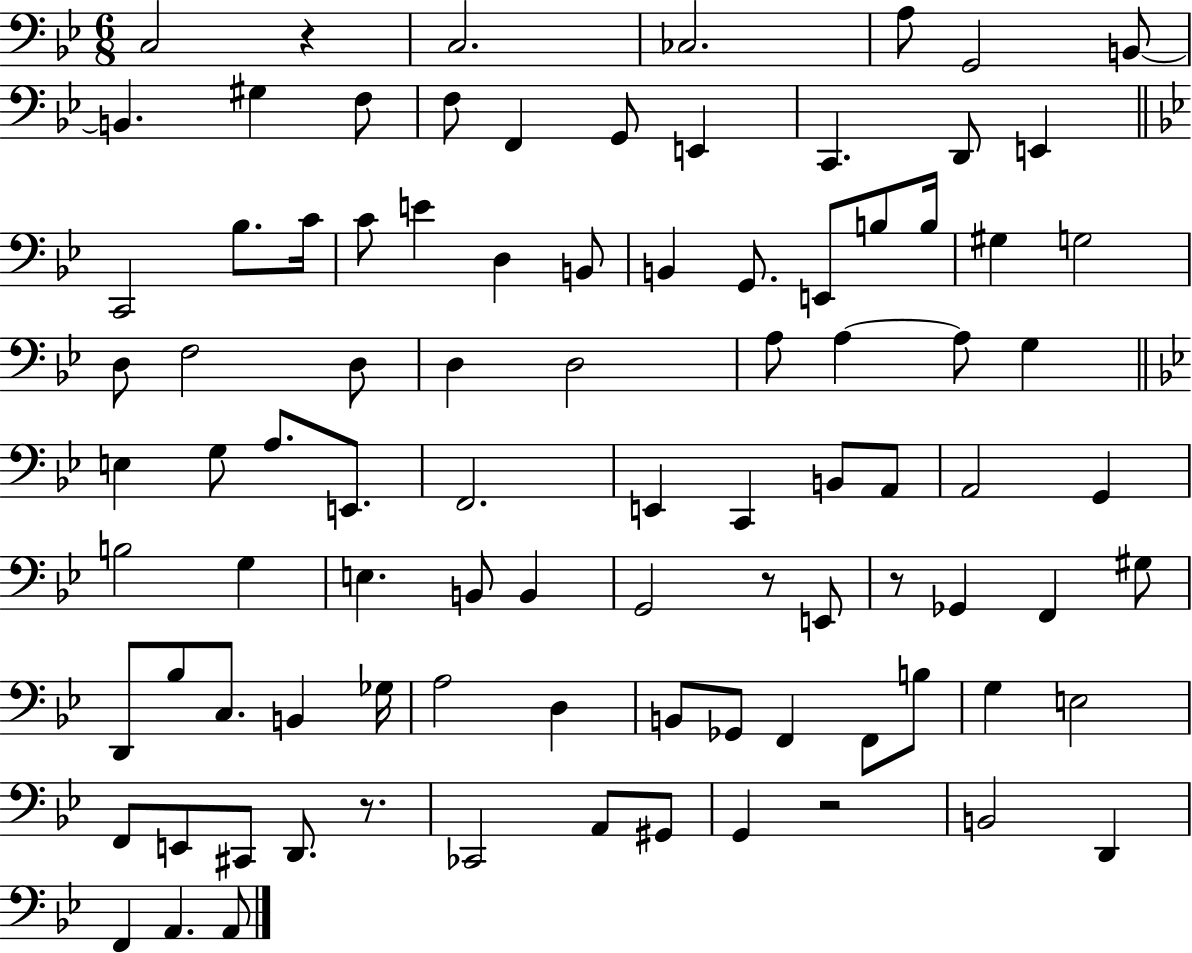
{
  \clef bass
  \numericTimeSignature
  \time 6/8
  \key bes \major
  c2 r4 | c2. | ces2. | a8 g,2 b,8~ | \break b,4. gis4 f8 | f8 f,4 g,8 e,4 | c,4. d,8 e,4 | \bar "||" \break \key bes \major c,2 bes8. c'16 | c'8 e'4 d4 b,8 | b,4 g,8. e,8 b8 b16 | gis4 g2 | \break d8 f2 d8 | d4 d2 | a8 a4~ a8 g4 | \bar "||" \break \key g \minor e4 g8 a8. e,8. | f,2. | e,4 c,4 b,8 a,8 | a,2 g,4 | \break b2 g4 | e4. b,8 b,4 | g,2 r8 e,8 | r8 ges,4 f,4 gis8 | \break d,8 bes8 c8. b,4 ges16 | a2 d4 | b,8 ges,8 f,4 f,8 b8 | g4 e2 | \break f,8 e,8 cis,8 d,8. r8. | ces,2 a,8 gis,8 | g,4 r2 | b,2 d,4 | \break f,4 a,4. a,8 | \bar "|."
}